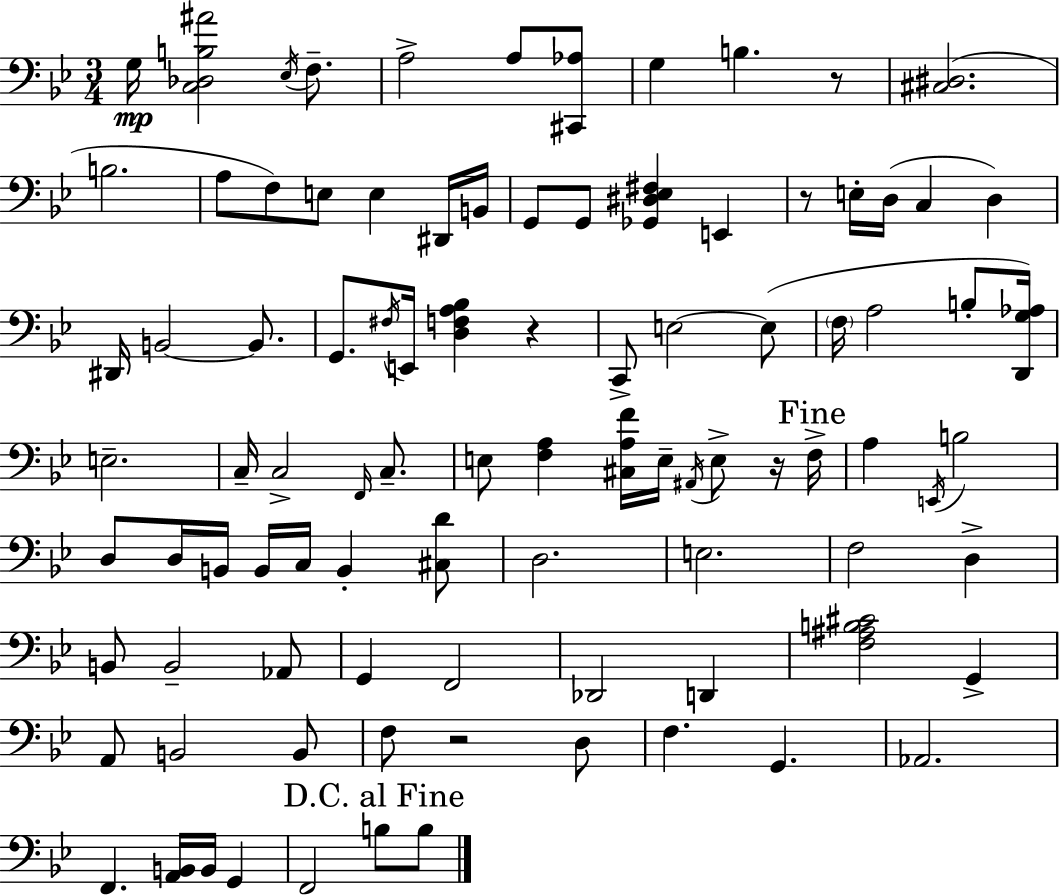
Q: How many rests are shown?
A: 5